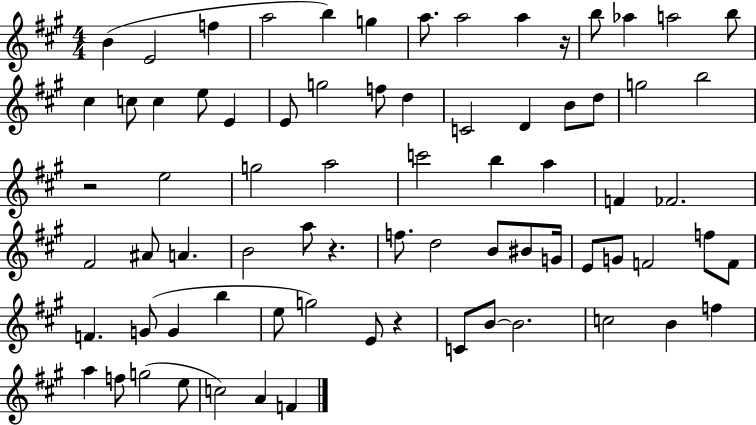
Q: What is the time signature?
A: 4/4